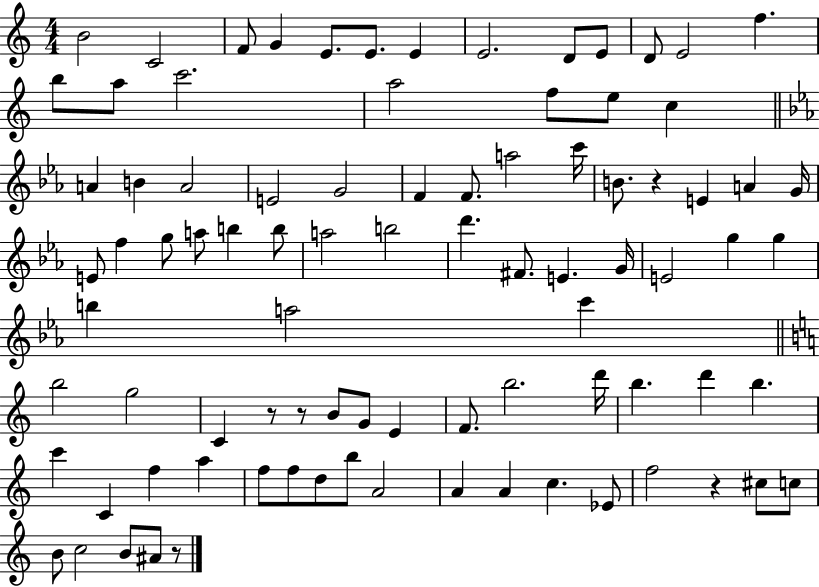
B4/h C4/h F4/e G4/q E4/e. E4/e. E4/q E4/h. D4/e E4/e D4/e E4/h F5/q. B5/e A5/e C6/h. A5/h F5/e E5/e C5/q A4/q B4/q A4/h E4/h G4/h F4/q F4/e. A5/h C6/s B4/e. R/q E4/q A4/q G4/s E4/e F5/q G5/e A5/e B5/q B5/e A5/h B5/h D6/q. F#4/e. E4/q. G4/s E4/h G5/q G5/q B5/q A5/h C6/q B5/h G5/h C4/q R/e R/e B4/e G4/e E4/q F4/e. B5/h. D6/s B5/q. D6/q B5/q. C6/q C4/q F5/q A5/q F5/e F5/e D5/e B5/e A4/h A4/q A4/q C5/q. Eb4/e F5/h R/q C#5/e C5/e B4/e C5/h B4/e A#4/e R/e